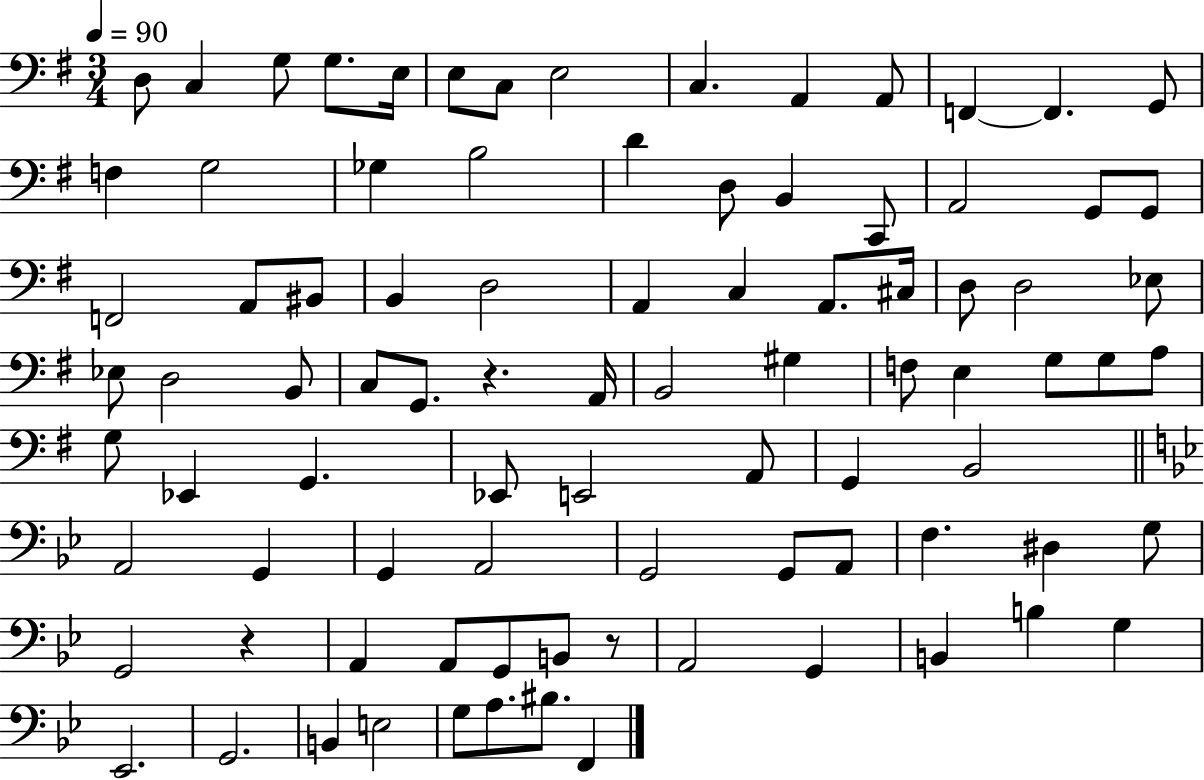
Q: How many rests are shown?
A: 3